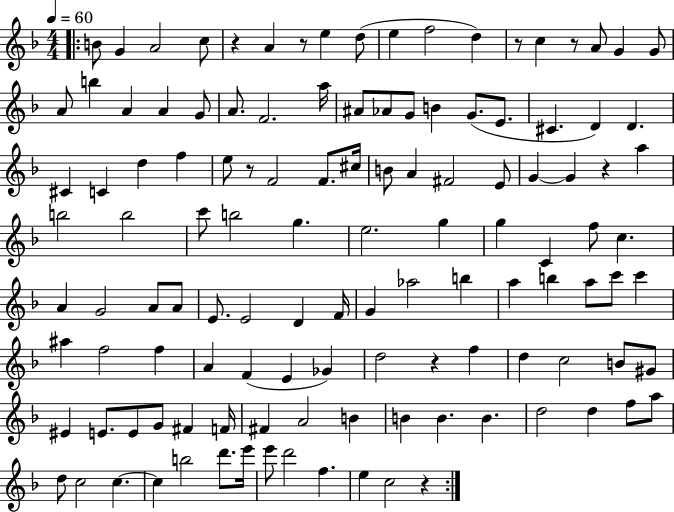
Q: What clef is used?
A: treble